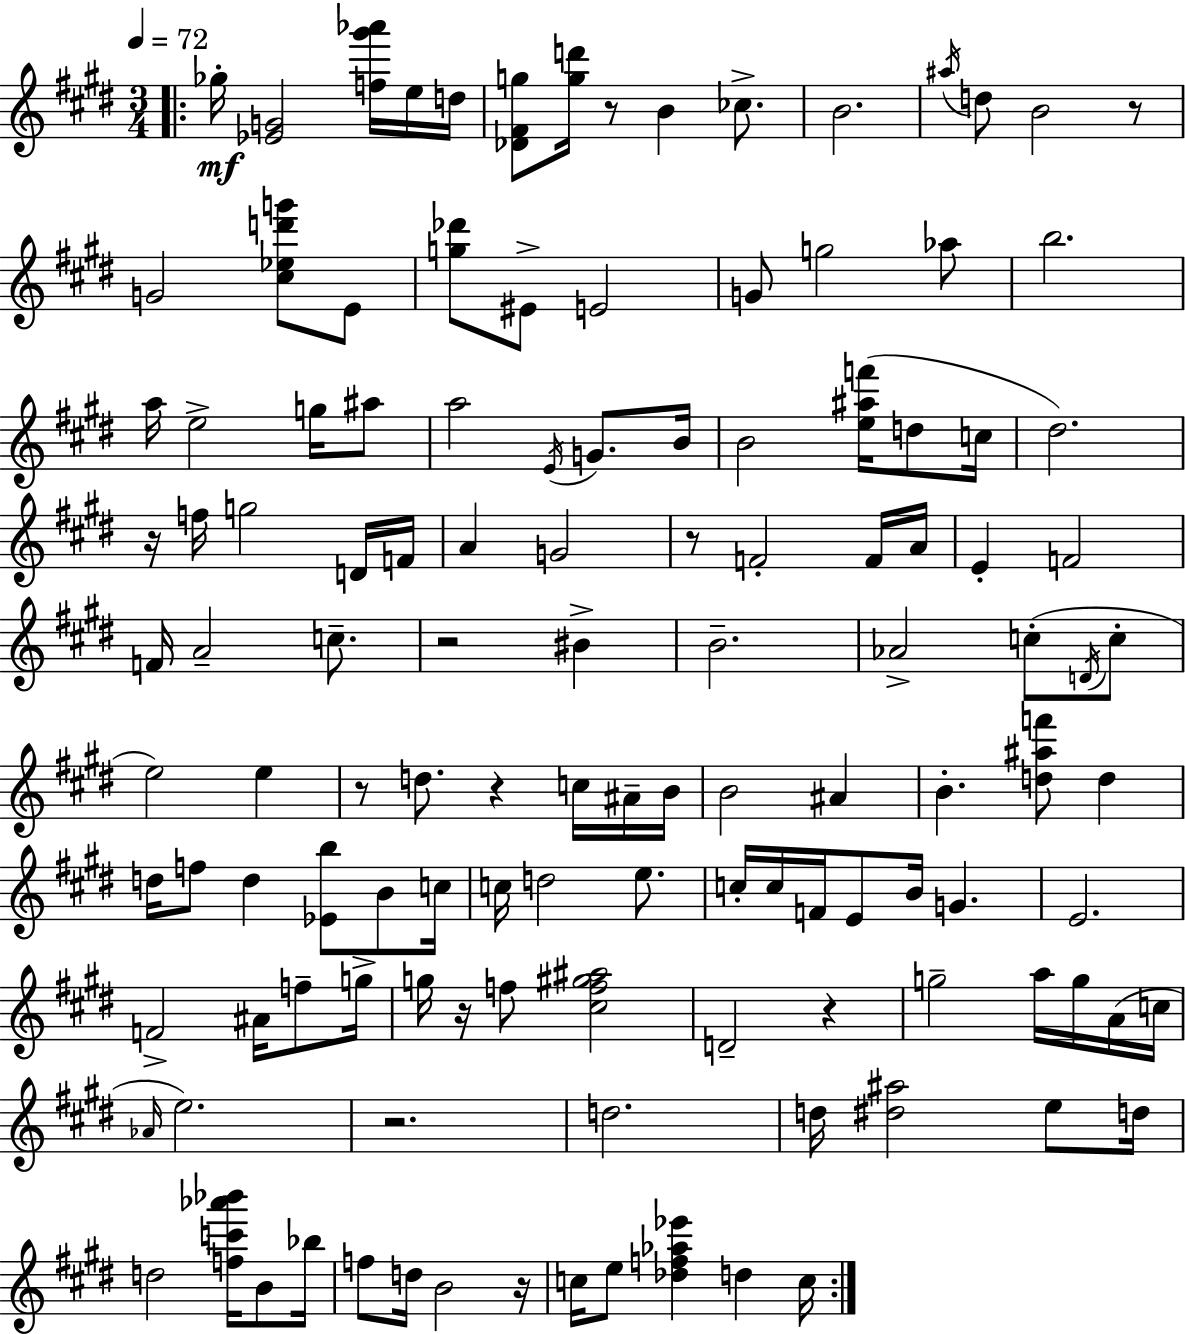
X:1
T:
M:3/4
L:1/8
Q:1/4=72
K:E
|: !mf!._g/2 [_E=G]4 [=f^g'_a']/2 =e/2 =d/2 | [_DF=g] [=g=d']/2 z B2 !accent!_c3/2 | B6 | {/^a/2} =d B4 z |
=G4 [c_e=d'=g'] =E | [=g_d'] !accent!^E =E4 | =G =g4 _a | b6 |
a/2 !accent!e4 =g/2 ^a | a4 {/E/2} =G3/2 B/2 | B4 ([e^a=f']/2 =d =c/2 | d6) |
z/2 =f/2 =g4 =D/2 =F/2 | A2 =G4 | z .=F4 =F/2 A/2 | .E2 =F4 |
=F/2 !tenuto!A4 !tenuto!=c3/2 | z4 !accent!^B2 | !tenuto!B6 | !accent!_A4 (.=c {/=D/2} .=c |
e4) e2 | z =d3/2 z2 =c/2 !tenuto!^A/2 B/2 | B4 ^A2 | .B3 [=d^a=f'] =d2 |
=d/2 =f =d2 [_Eb] B =c/2 | =c/2 =d4 e3/2 | .=c/2 =c/2 =F/2 E B/2 =G3 | E6 |
!accent!=F4 ^A/2 !tenuto!=f !accent!=g/2 | =g/2 z/2 =f [c=f^g^a]4 | !tenuto!=D4 z2 | !tenuto!=g4 a/2 =g/2 (A/2 =c/2 |
{_A/2} e6) | z6 | =d6 | =d/2 [^d^a]4 e =d/2 |
=d4 [=f=c'_a'_b']/2 =B _b/2 | =f =d/2 B4 z/2 | =c/2 e [_d=f_a_e']2 =d2 =c/2 :|